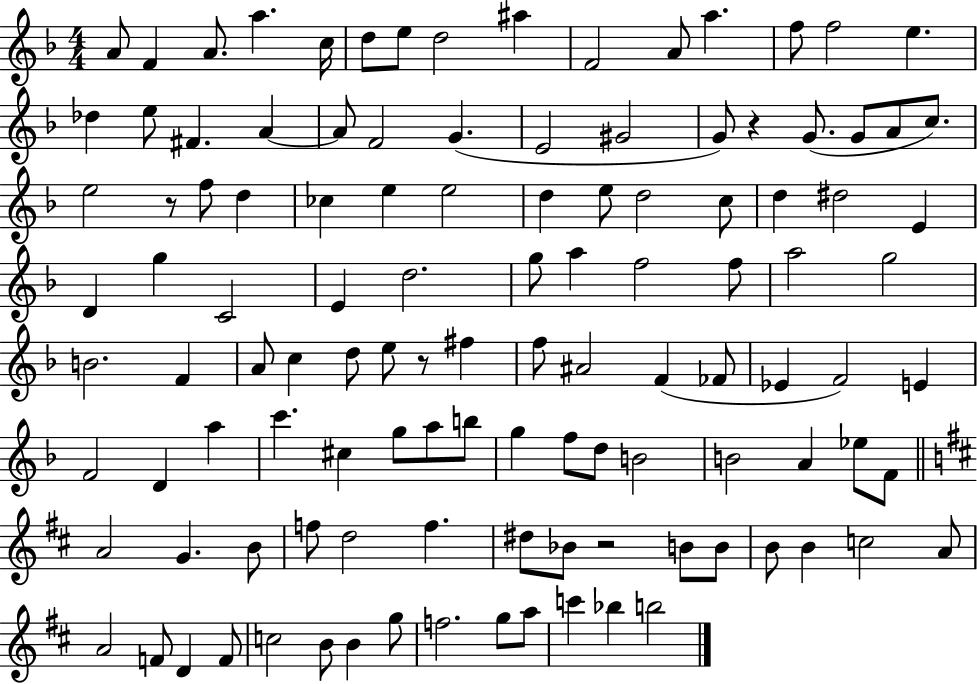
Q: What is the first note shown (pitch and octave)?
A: A4